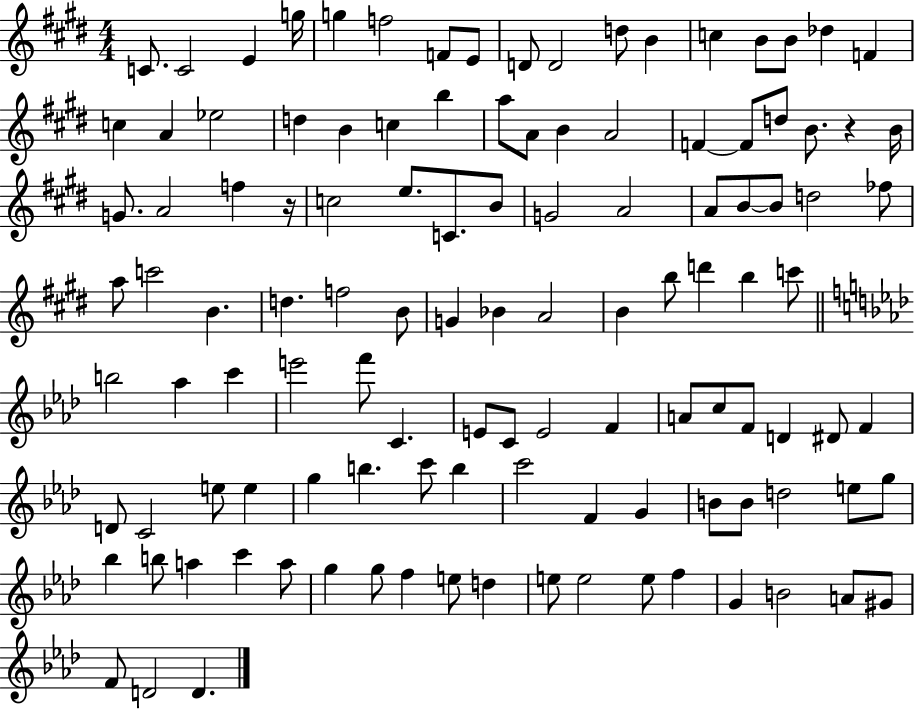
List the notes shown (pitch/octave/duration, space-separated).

C4/e. C4/h E4/q G5/s G5/q F5/h F4/e E4/e D4/e D4/h D5/e B4/q C5/q B4/e B4/e Db5/q F4/q C5/q A4/q Eb5/h D5/q B4/q C5/q B5/q A5/e A4/e B4/q A4/h F4/q F4/e D5/e B4/e. R/q B4/s G4/e. A4/h F5/q R/s C5/h E5/e. C4/e. B4/e G4/h A4/h A4/e B4/e B4/e D5/h Fb5/e A5/e C6/h B4/q. D5/q. F5/h B4/e G4/q Bb4/q A4/h B4/q B5/e D6/q B5/q C6/e B5/h Ab5/q C6/q E6/h F6/e C4/q. E4/e C4/e E4/h F4/q A4/e C5/e F4/e D4/q D#4/e F4/q D4/e C4/h E5/e E5/q G5/q B5/q. C6/e B5/q C6/h F4/q G4/q B4/e B4/e D5/h E5/e G5/e Bb5/q B5/e A5/q C6/q A5/e G5/q G5/e F5/q E5/e D5/q E5/e E5/h E5/e F5/q G4/q B4/h A4/e G#4/e F4/e D4/h D4/q.